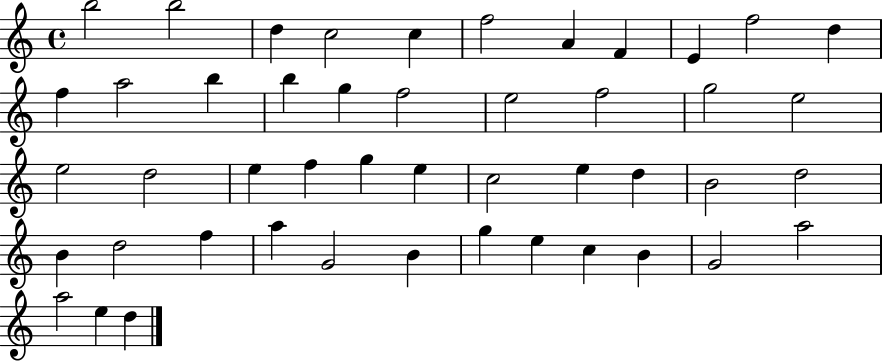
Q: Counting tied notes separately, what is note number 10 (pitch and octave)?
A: F5